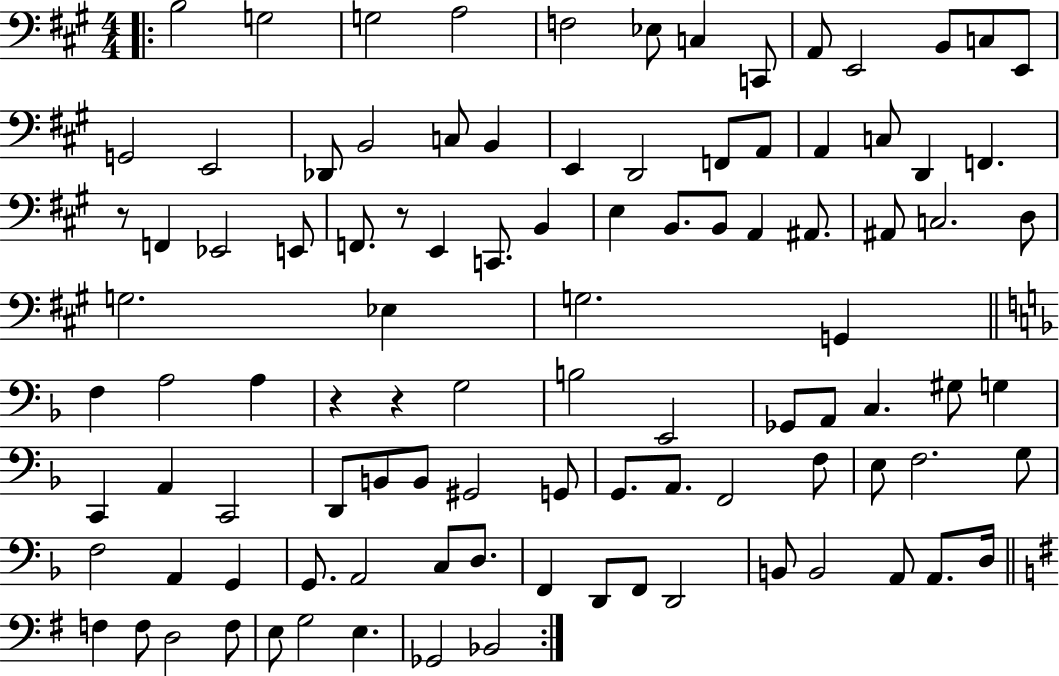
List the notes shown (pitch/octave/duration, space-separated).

B3/h G3/h G3/h A3/h F3/h Eb3/e C3/q C2/e A2/e E2/h B2/e C3/e E2/e G2/h E2/h Db2/e B2/h C3/e B2/q E2/q D2/h F2/e A2/e A2/q C3/e D2/q F2/q. R/e F2/q Eb2/h E2/e F2/e. R/e E2/q C2/e. B2/q E3/q B2/e. B2/e A2/q A#2/e. A#2/e C3/h. D3/e G3/h. Eb3/q G3/h. G2/q F3/q A3/h A3/q R/q R/q G3/h B3/h E2/h Gb2/e A2/e C3/q. G#3/e G3/q C2/q A2/q C2/h D2/e B2/e B2/e G#2/h G2/e G2/e. A2/e. F2/h F3/e E3/e F3/h. G3/e F3/h A2/q G2/q G2/e. A2/h C3/e D3/e. F2/q D2/e F2/e D2/h B2/e B2/h A2/e A2/e. D3/s F3/q F3/e D3/h F3/e E3/e G3/h E3/q. Gb2/h Bb2/h